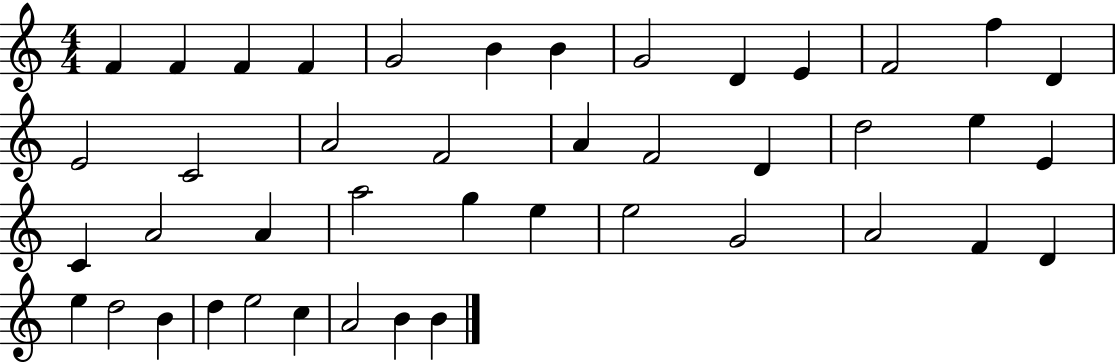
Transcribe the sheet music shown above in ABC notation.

X:1
T:
M:4/4
L:1/8
K:C
F2 F2 F2 F2 | G4 B2 B2 | G4 D2 E2 | F4 f2 D2 |
E4 C4 | A4 F4 | A2 F4 D2 | d4 e2 E2 |
C2 A4 A2 | a4 g2 e2 | e4 G4 | A4 F2 D2 |
e2 d4 B2 | d2 e4 c2 | A4 B2 B2 |]